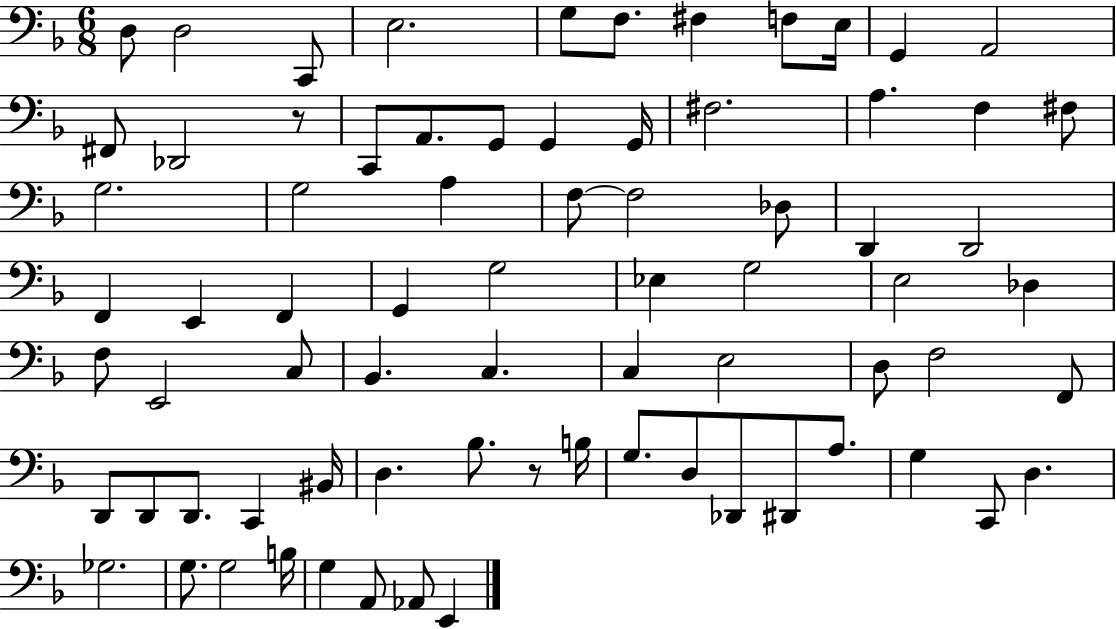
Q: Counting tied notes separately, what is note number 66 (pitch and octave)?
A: Gb3